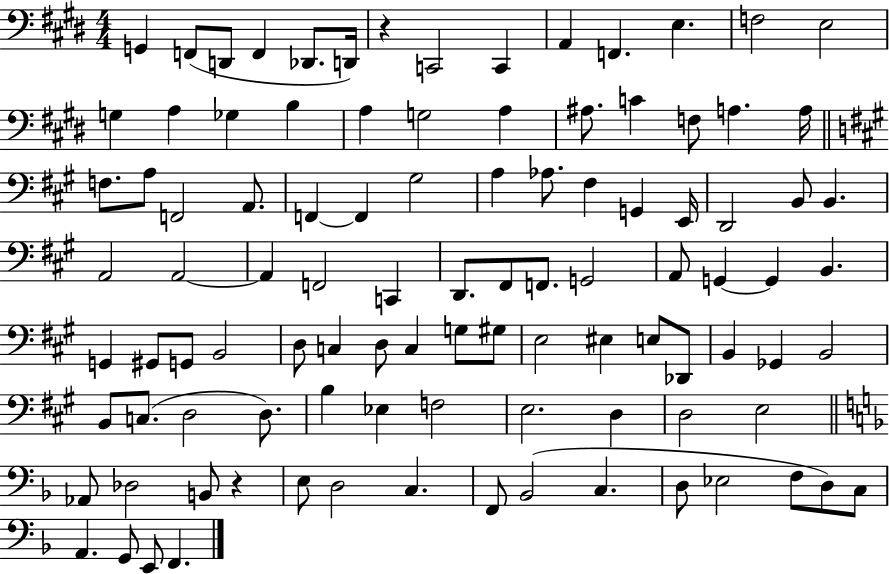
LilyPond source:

{
  \clef bass
  \numericTimeSignature
  \time 4/4
  \key e \major
  g,4 f,8( d,8 f,4 des,8. d,16) | r4 c,2 c,4 | a,4 f,4. e4. | f2 e2 | \break g4 a4 ges4 b4 | a4 g2 a4 | ais8. c'4 f8 a4. a16 | \bar "||" \break \key a \major f8. a8 f,2 a,8. | f,4~ f,4 gis2 | a4 aes8. fis4 g,4 e,16 | d,2 b,8 b,4. | \break a,2 a,2~ | a,4 f,2 c,4 | d,8. fis,8 f,8. g,2 | a,8 g,4~ g,4 b,4. | \break g,4 gis,8 g,8 b,2 | d8 c4 d8 c4 g8 gis8 | e2 eis4 e8 des,8 | b,4 ges,4 b,2 | \break b,8 c8.( d2 d8.) | b4 ees4 f2 | e2. d4 | d2 e2 | \break \bar "||" \break \key f \major aes,8 des2 b,8 r4 | e8 d2 c4. | f,8 bes,2( c4. | d8 ees2 f8 d8) c8 | \break a,4. g,8 e,8 f,4. | \bar "|."
}